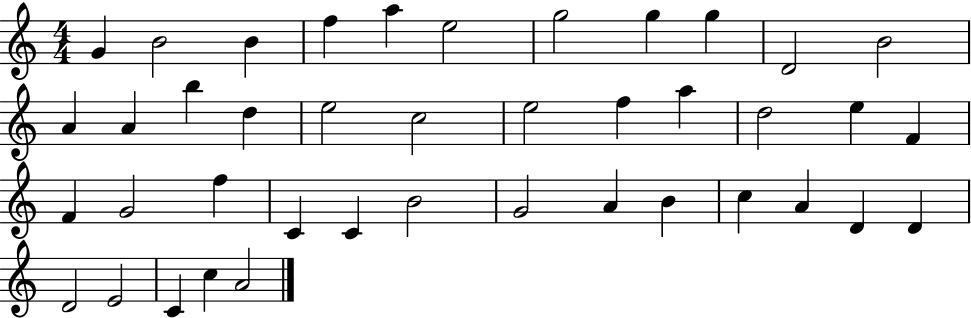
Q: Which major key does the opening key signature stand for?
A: C major